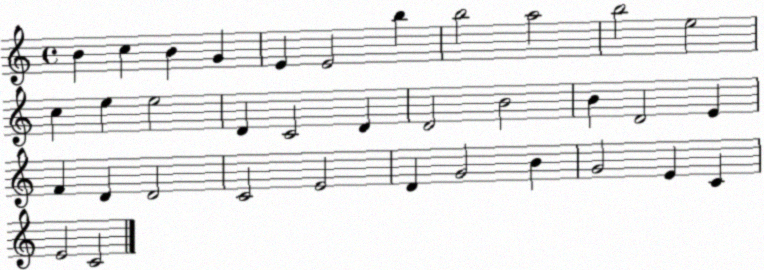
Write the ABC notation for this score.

X:1
T:
M:C
L:1/8
K:C
B2 c2 B2 G2 | E2 E4 b2 | b4 a4 | b4 e4 |
c2 e2 e4 | D2 C4 D2 | D4 B4 | B2 D4 E2 |
F2 D2 D4 | C4 E4 | D2 G4 B2 | G4 E2 C2 |
E4 C4 |]